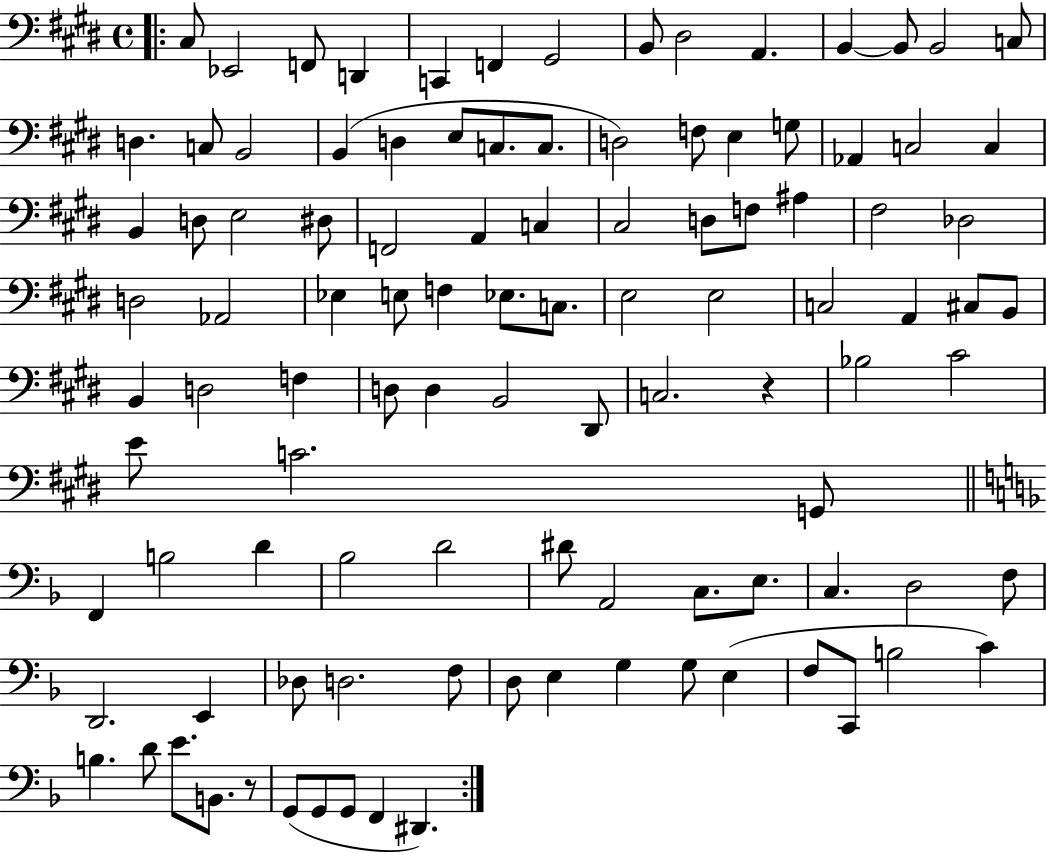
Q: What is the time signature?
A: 4/4